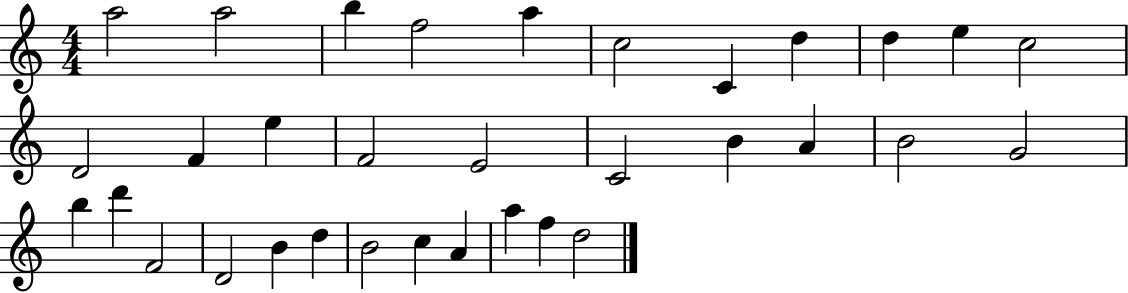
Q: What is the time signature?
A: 4/4